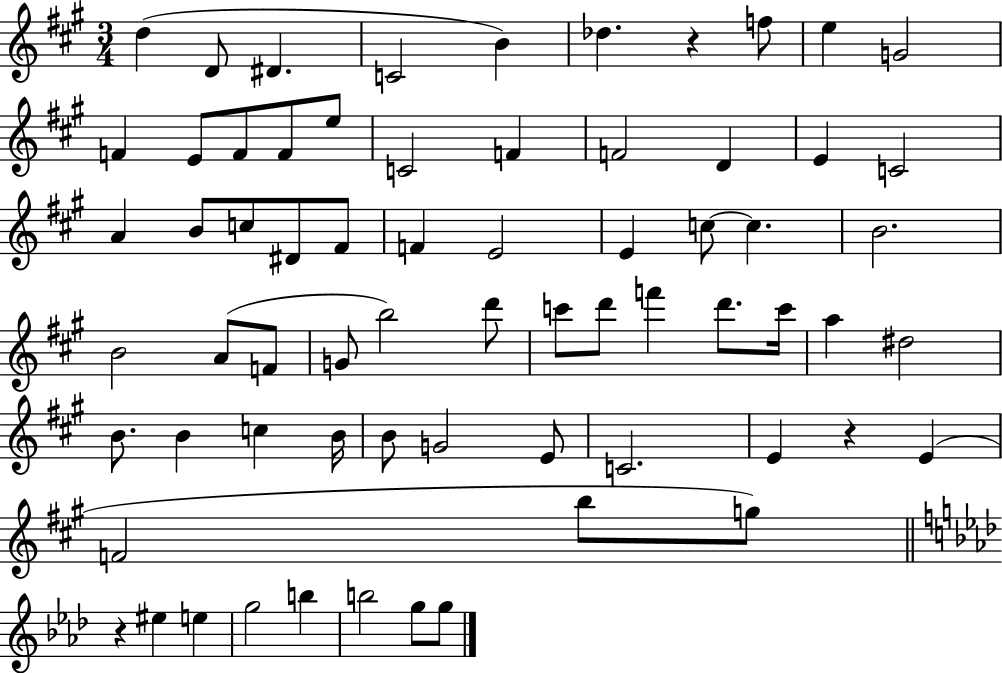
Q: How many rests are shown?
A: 3